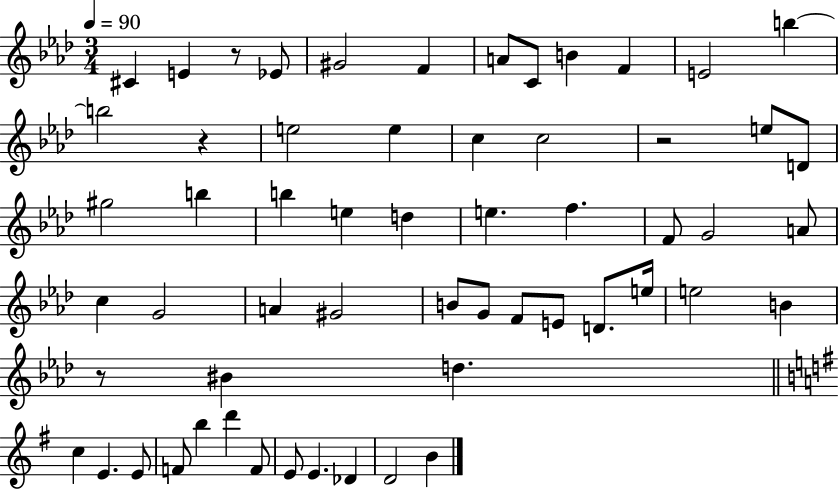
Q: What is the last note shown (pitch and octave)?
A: B4